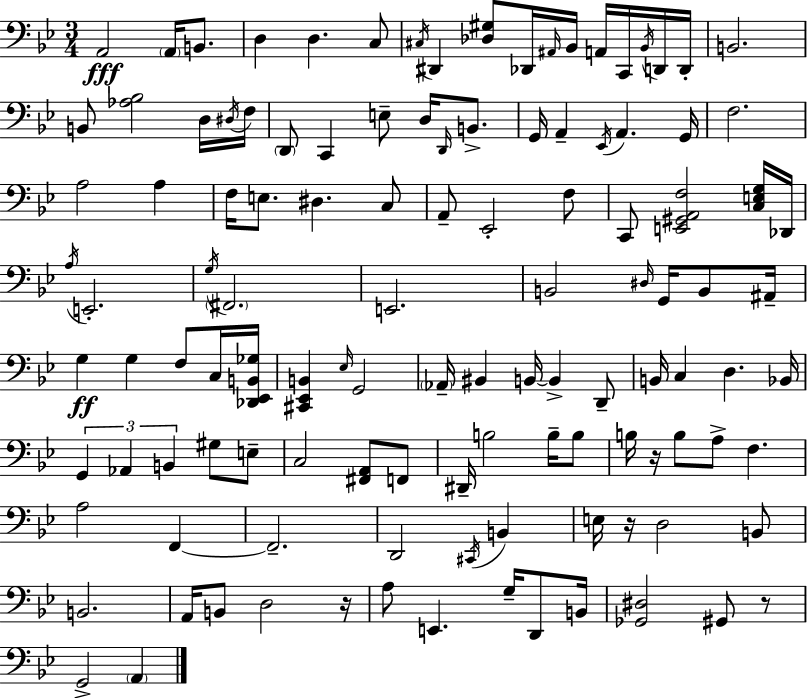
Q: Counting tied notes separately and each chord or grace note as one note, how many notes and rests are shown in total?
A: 117